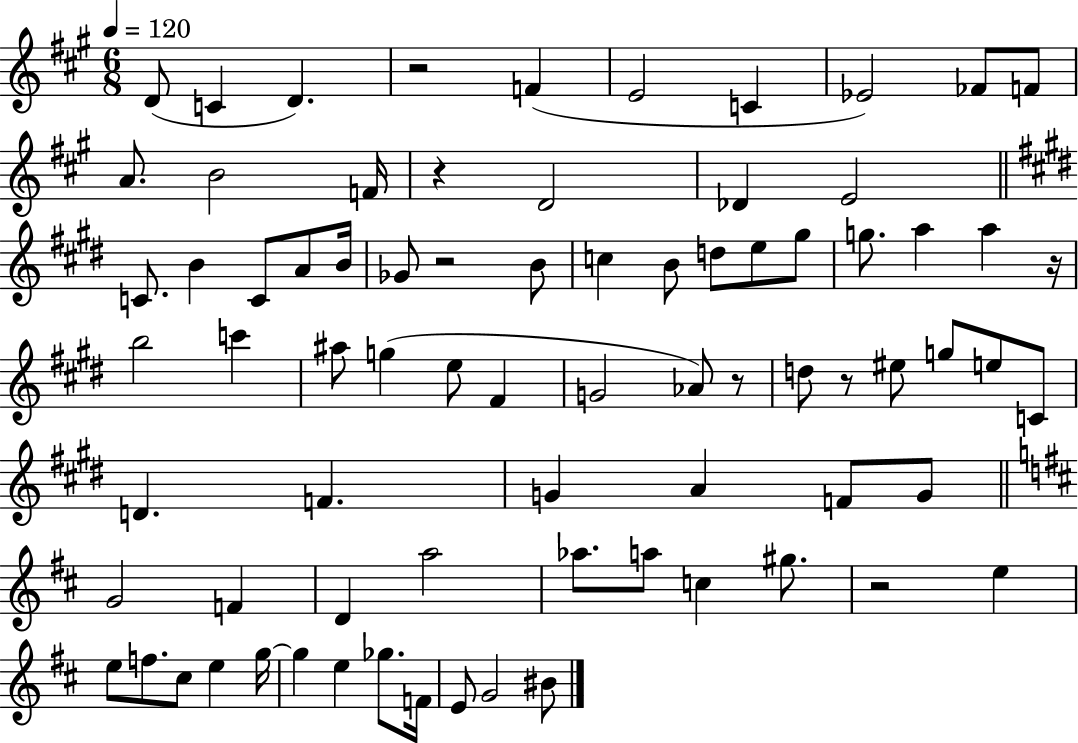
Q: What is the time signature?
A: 6/8